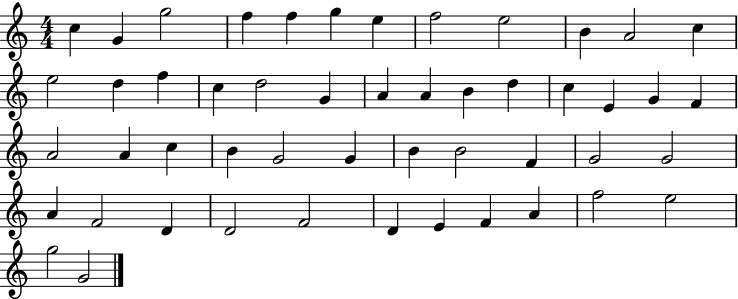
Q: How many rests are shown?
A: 0